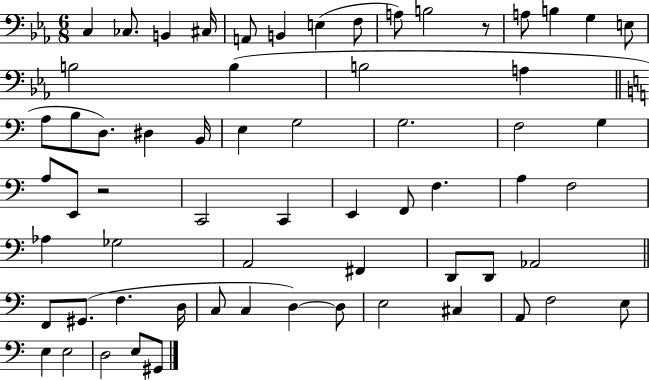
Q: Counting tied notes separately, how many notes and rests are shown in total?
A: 64